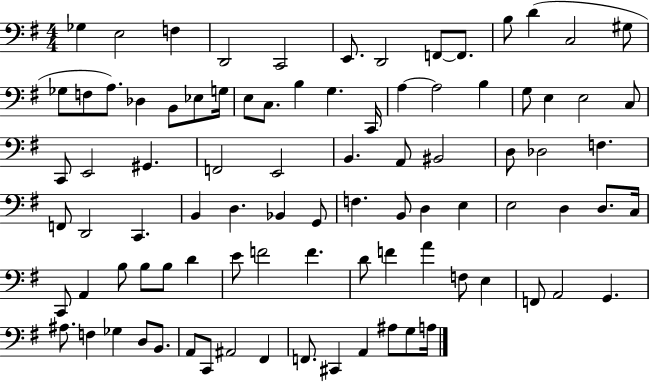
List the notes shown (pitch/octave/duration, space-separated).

Gb3/q E3/h F3/q D2/h C2/h E2/e. D2/h F2/e F2/e. B3/e D4/q C3/h G#3/e Gb3/e F3/e A3/e. Db3/q B2/e Eb3/e G3/s E3/e C3/e. B3/q G3/q. C2/s A3/q A3/h B3/q G3/e E3/q E3/h C3/e C2/e E2/h G#2/q. F2/h E2/h B2/q. A2/e B#2/h D3/e Db3/h F3/q. F2/e D2/h C2/q. B2/q D3/q. Bb2/q G2/e F3/q. B2/e D3/q E3/q E3/h D3/q D3/e. C3/s C2/e A2/q B3/e B3/e B3/e D4/q E4/e F4/h F4/q. D4/e F4/q A4/q F3/e E3/q F2/e A2/h G2/q. A#3/e. F3/q Gb3/q D3/e B2/e. A2/e C2/e A#2/h F#2/q F2/e. C#2/q A2/q A#3/e G3/e A3/s